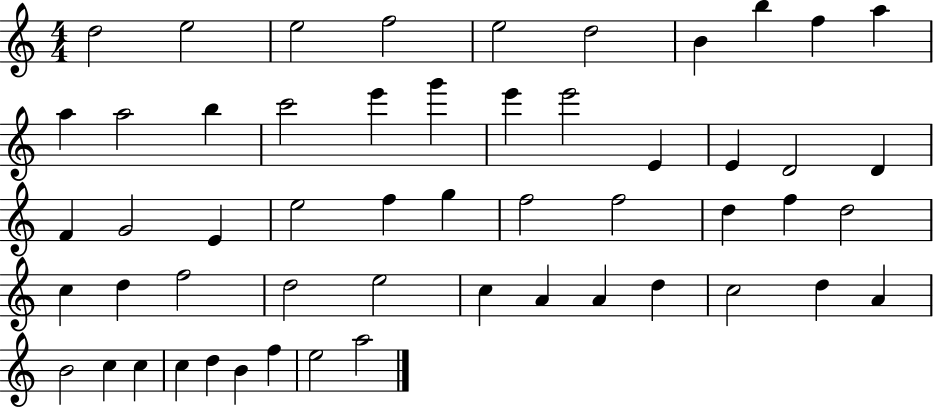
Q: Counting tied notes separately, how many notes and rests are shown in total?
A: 54